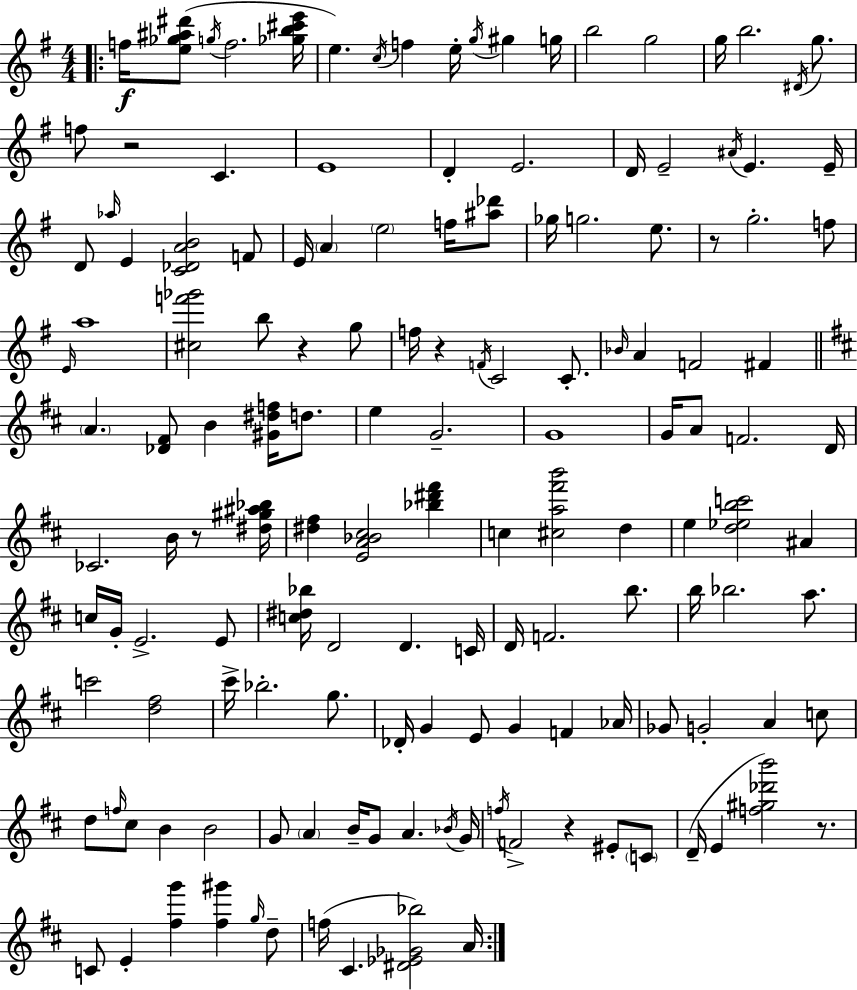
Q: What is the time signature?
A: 4/4